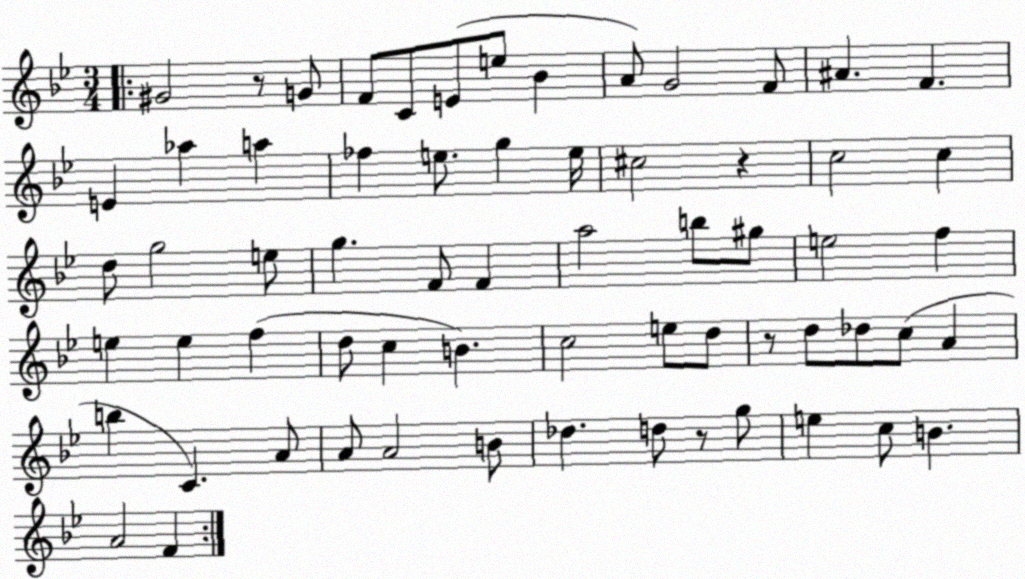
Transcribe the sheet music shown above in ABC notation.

X:1
T:
M:3/4
L:1/8
K:Bb
|: ^G4 z =G | F C (=E =e B2 | A) G4 F | ^A3 F3 |
=E2 _a2 =a2 | _f2 =e3/2 g2 =e/2 | ^c4 z2 | c4 c2 |
d g4 =e | g3 F F2 | a4 =b ^g | =e4 f2 |
=e2 =e2 (f2 | d c2 =B3) | c4 =e d | z d _d (c A2 |
=b2 C3) A | A A4 =B | _d3 =d z g | =e2 c =B3 |
A4 F2 :|